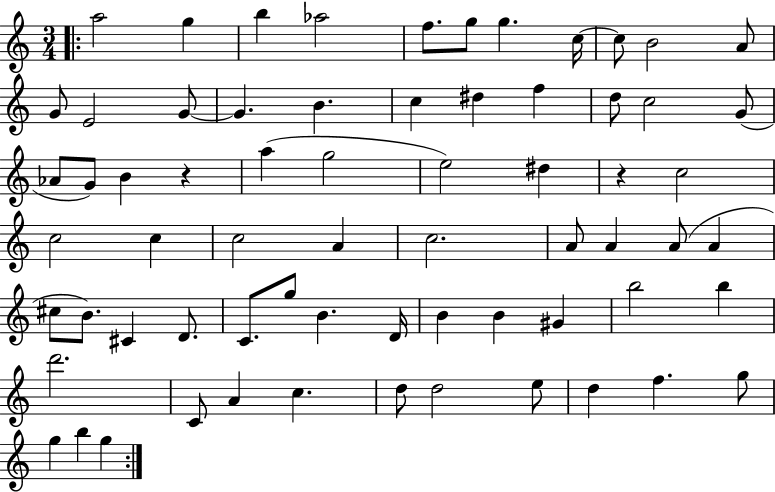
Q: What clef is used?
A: treble